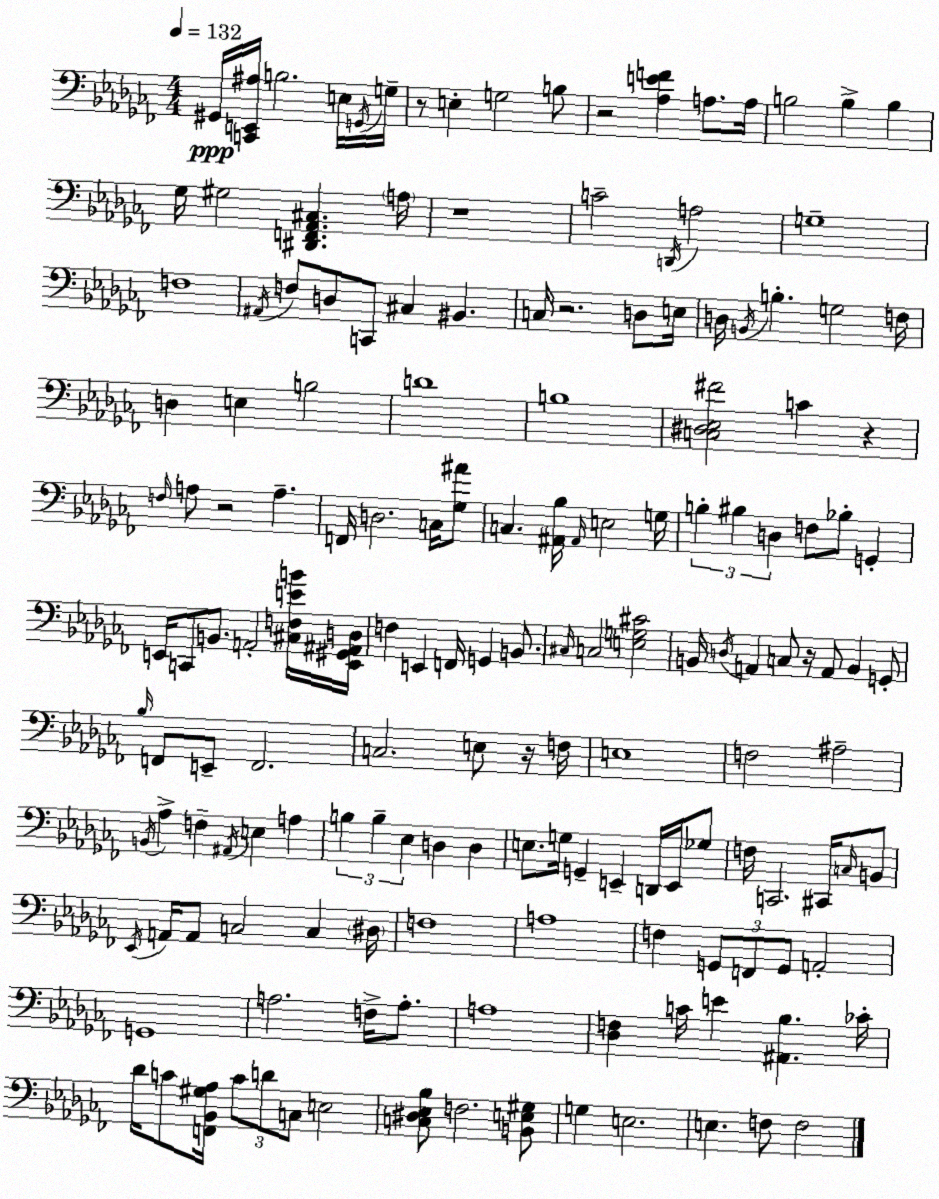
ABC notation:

X:1
T:
M:4/4
L:1/8
Q:1/4=132
K:Abm clef=bass
!ppp!^G,,/2 [=C,,=E,,^A,]/2 =B,6 =E,/2 {/=G,,/2} !tenuto!=G,/2 | z .=E,2 =G,4 =B, | z4 [A,=E=F]2 =A,3/2 =A,/2 | =B,4 !accent!=B,2 =B,2 |
G,/2 ^G,4 [^D,,=F,,A,,^C,]3 =A,/2 | z8 | !tenuto!=C4 {/=D,,/2} =A,4 | !tenuto!=G,8 |
=F,8 | {/^A,,/2} =F, =D, =C,, ^C,2 ^B,,3 | =C,/2 z6 =D, =E,/2 | =D,/2 {/=B,,/2} .=B,3 =G,4 =F,/2 |
=D,2 =E,2 =B,4 | =D8 | =B,8 | [=C,^D,E,^F]4 =C2 z2 |
{=F,/2} =A, z4 !tenuto!=A,3 | =F,,/2 =D,6 =C,/2 [G,^A] | =C,3 [^A,,B,]/2 {^A,,/2} =E,4 =G,/2 | (3.=B,2 ^B,2 =D,2 =F, ._B, .=G,,2 |
=E,,/2 =C,, =B,,3/2 .=A,,4 [^C,=F,=E=B]/2 [=E,,^G,,^A,,=D,]/2 | =F,2 =E,,2 =F,,/2 =G,,2 =B,,3/2 | {^C,/2} =C,4 [=E,=G,^C]4 | =B,,/2 {/=D,/2} =A,,2 =C, z/2 =A,, =B,,2 .=G,, |
{B,/2} =F,, !tenuto!=E,, =F,,6 | =C,6 =E, z/2 =F,/2 | =E,8 | =F,4 !tenuto!^A,4 |
{/=B,,/2} !accent!A,2 !tenuto!=F,2 {/^A,,/2} =E,2 =A,2 | (3=B,2 !tenuto!=B,2 E,2 =D,2 =D,2 | =E,3/2 =G,/2 !tenuto!=G,,2 !tenuto!=E,,2 =D,,/2 =E,,/2 _G, | =F,/2 =C,,6 ^C,,/2 {=C,/2} =B,, |
{/E,,/2} =A,,/2 =A,, =C,4 =C,2 ^D,/2 | =F,8 | =A,8 | =F,2 (3=G,, =F,, =G,, .=A,,4 |
=G,,8 | =A,6 !accent!=F,/2 .=A,3/2 | =A,8 | [D,=F,]2 =C/2 =E2 [^A,,B,]3 ._C/2 |
D/2 =C [=F,,B,,^G,A,]/2 (3=C =D =C, =E,4 | [=C,^D,E,B,] =F,6 [=B,,=E,^G,] | =G,2 =E,6 | =E,3 =F, =F,4 |]